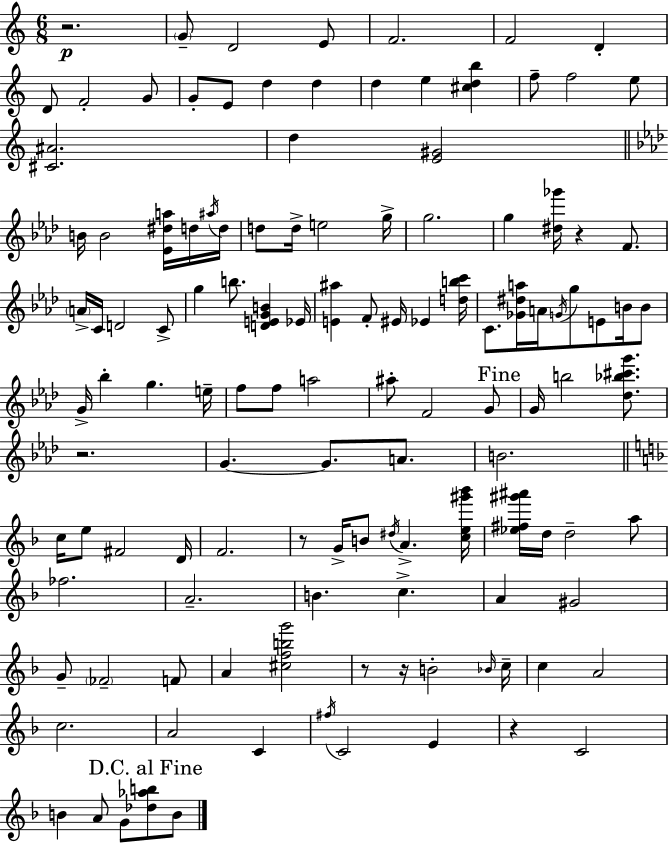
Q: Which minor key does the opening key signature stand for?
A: A minor